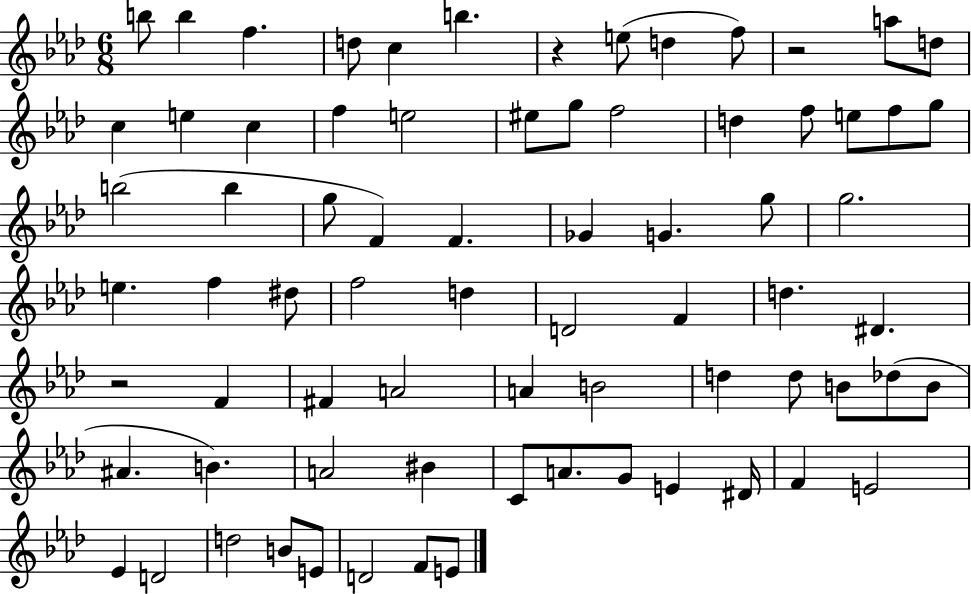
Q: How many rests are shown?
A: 3